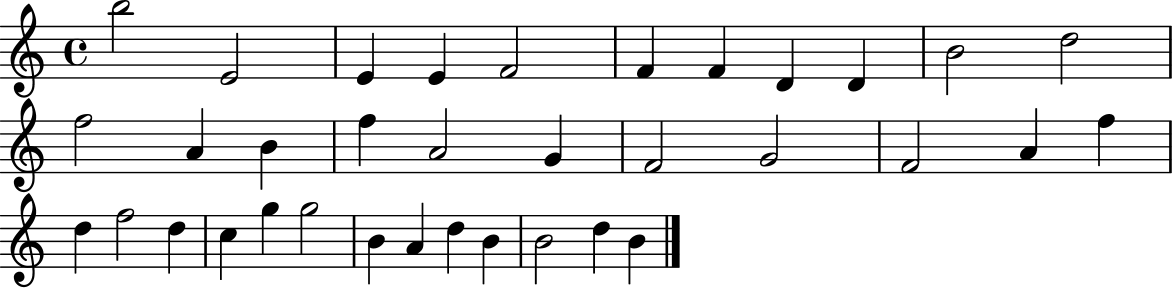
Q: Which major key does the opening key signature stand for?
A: C major